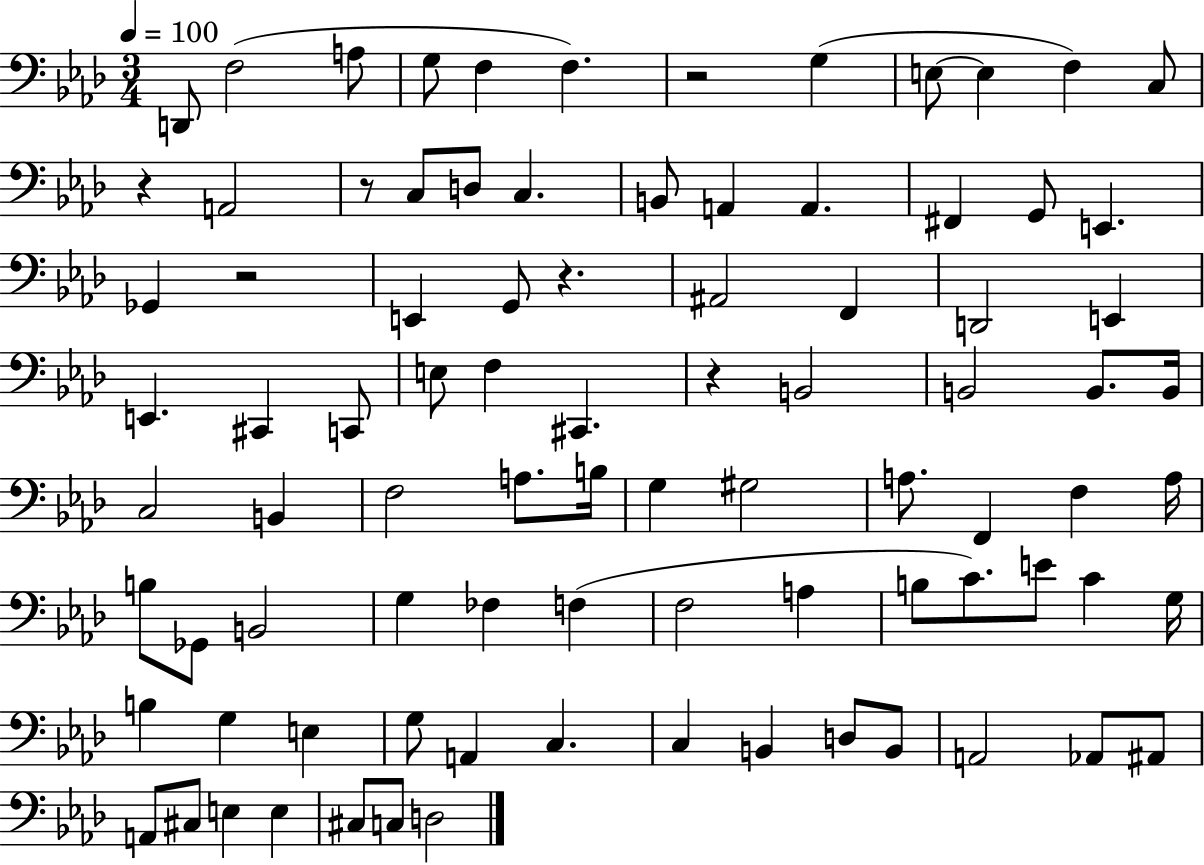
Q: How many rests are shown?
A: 6